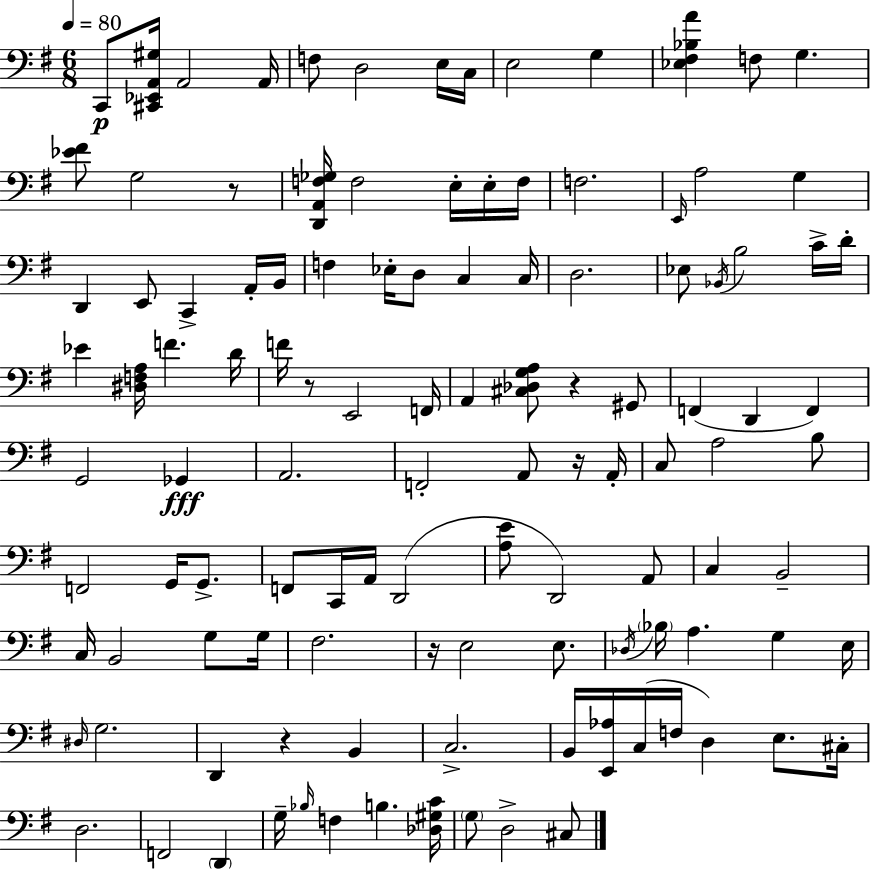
{
  \clef bass
  \numericTimeSignature
  \time 6/8
  \key g \major
  \tempo 4 = 80
  c,8\p <cis, ees, a, gis>16 a,2 a,16 | f8 d2 e16 c16 | e2 g4 | <ees fis bes a'>4 f8 g4. | \break <ees' fis'>8 g2 r8 | <d, a, f ges>16 f2 e16-. e16-. f16 | f2. | \grace { e,16 } a2 g4 | \break d,4 e,8 c,4-> a,16-. b,16 | f4 ees16-. d8 c4 c16 | d2. | ees8 \acciaccatura { bes,16 } b2 c'16-> d'16-. | \break ees'4 <dis f a>16 f'4. d'16 | f'16 r8 e,2 f,16 | a,4 <cis des g a>8 r4 gis,8 | f,4( d,4 f,4) | \break g,2 ges,4\fff | a,2. | f,2-. a,8 r16 a,16-. | c8 a2 b8 | \break f,2 g,16 g,8.-> | f,8 c,16 a,16 d,2( | <a e'>8 d,2) a,8 | c4 b,2-- | \break c16 b,2 g8 g16 | fis2. | r16 e2 e8. | \acciaccatura { des16 } \parenthesize bes16 a4. g4 e16 | \break \grace { dis16 } g2. | d,4 r4 b,4 | c2.-> | b,16 <e, aes>16 c16( f16 d4) e8. cis16-. | \break d2. | f,2 \parenthesize d,4 | g16-- \grace { bes16 } f4 b4. <des gis c'>16 | \parenthesize g8 d2-> cis8 | \break \bar "|."
}